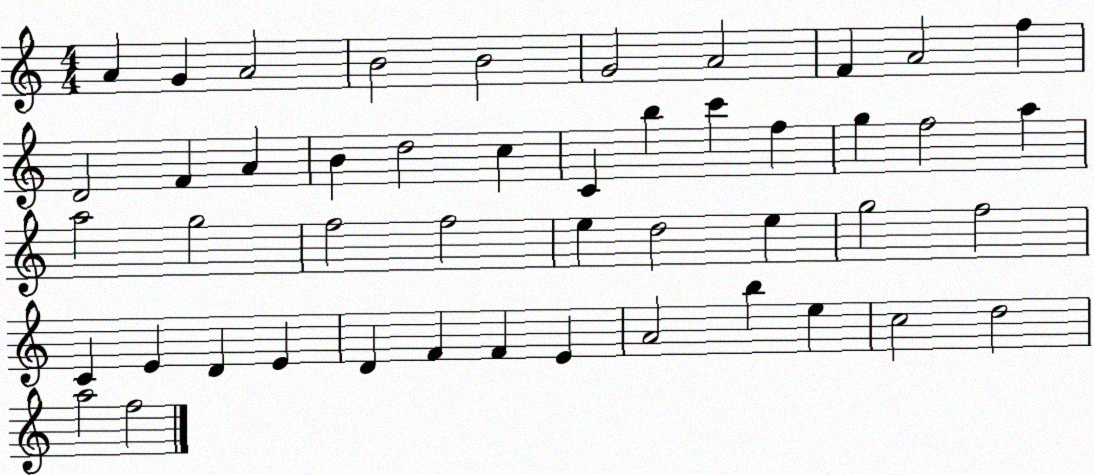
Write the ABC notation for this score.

X:1
T:
M:4/4
L:1/8
K:C
A2 G2 A4 | B4 B4 | G4 A4 | F2 A4 f2 |
D4 F2 A2 | B2 d4 c2 | C2 b2 c'2 f2 | g2 f4 a2 |
a4 g4 | f4 f4 | e2 d4 e2 | g4 f4 |
C2 E2 D2 E2 | D2 F2 F2 E2 | A4 b2 e2 | c4 d4 |
a4 f4 |]